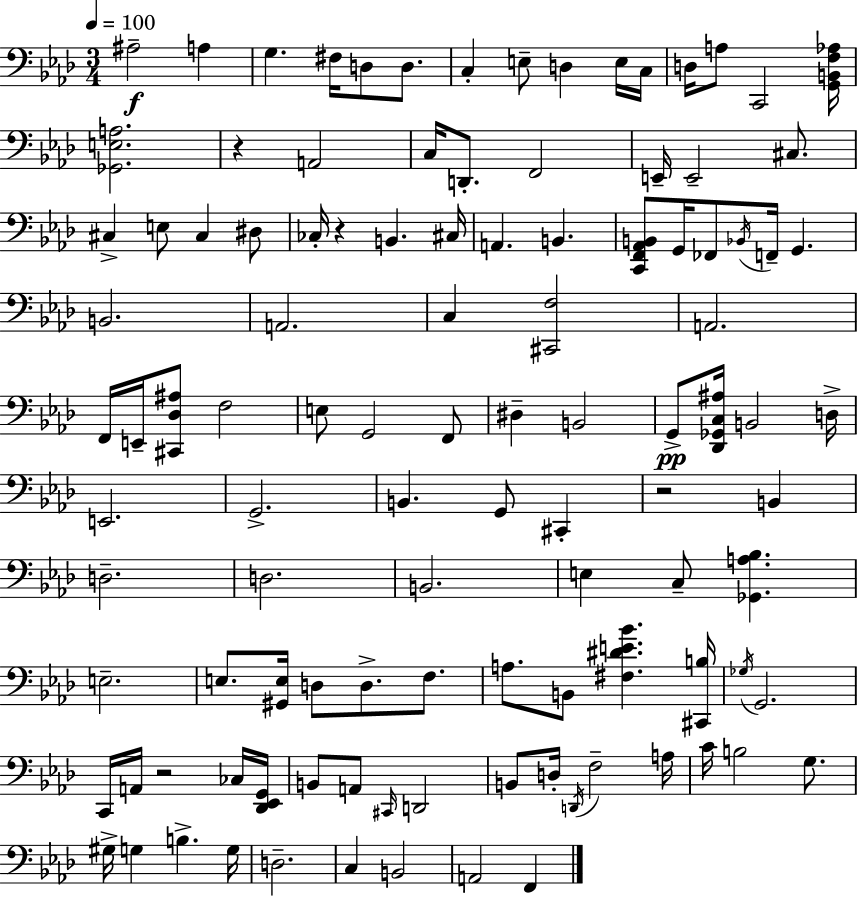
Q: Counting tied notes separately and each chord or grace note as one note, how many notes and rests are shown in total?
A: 109